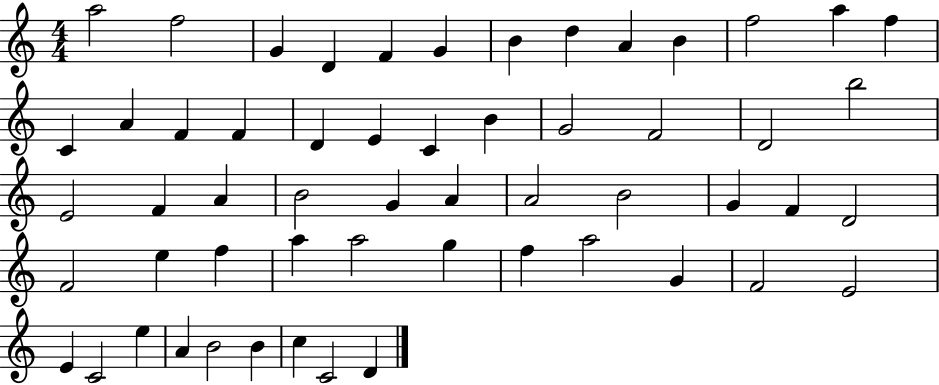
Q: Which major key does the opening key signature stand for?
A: C major